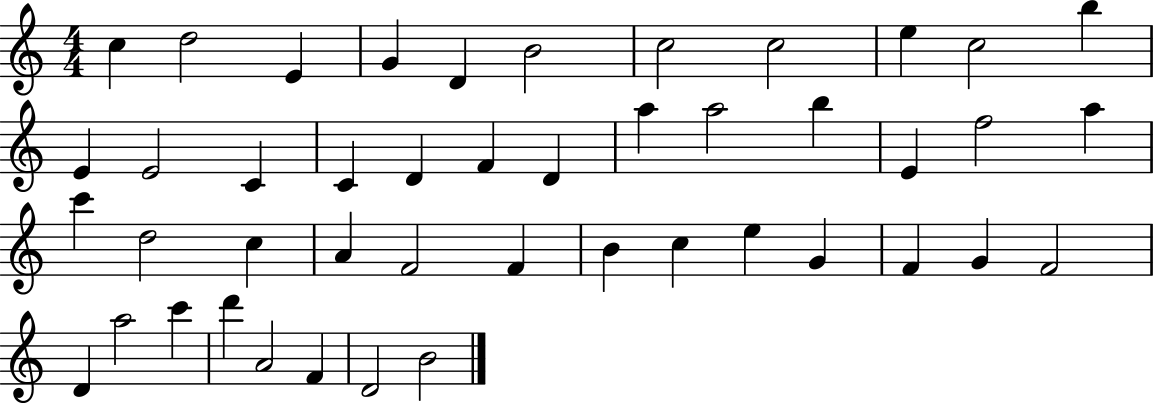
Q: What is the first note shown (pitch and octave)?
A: C5